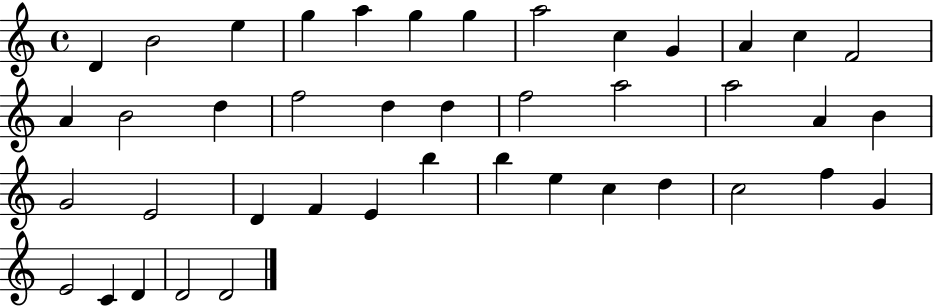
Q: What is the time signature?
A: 4/4